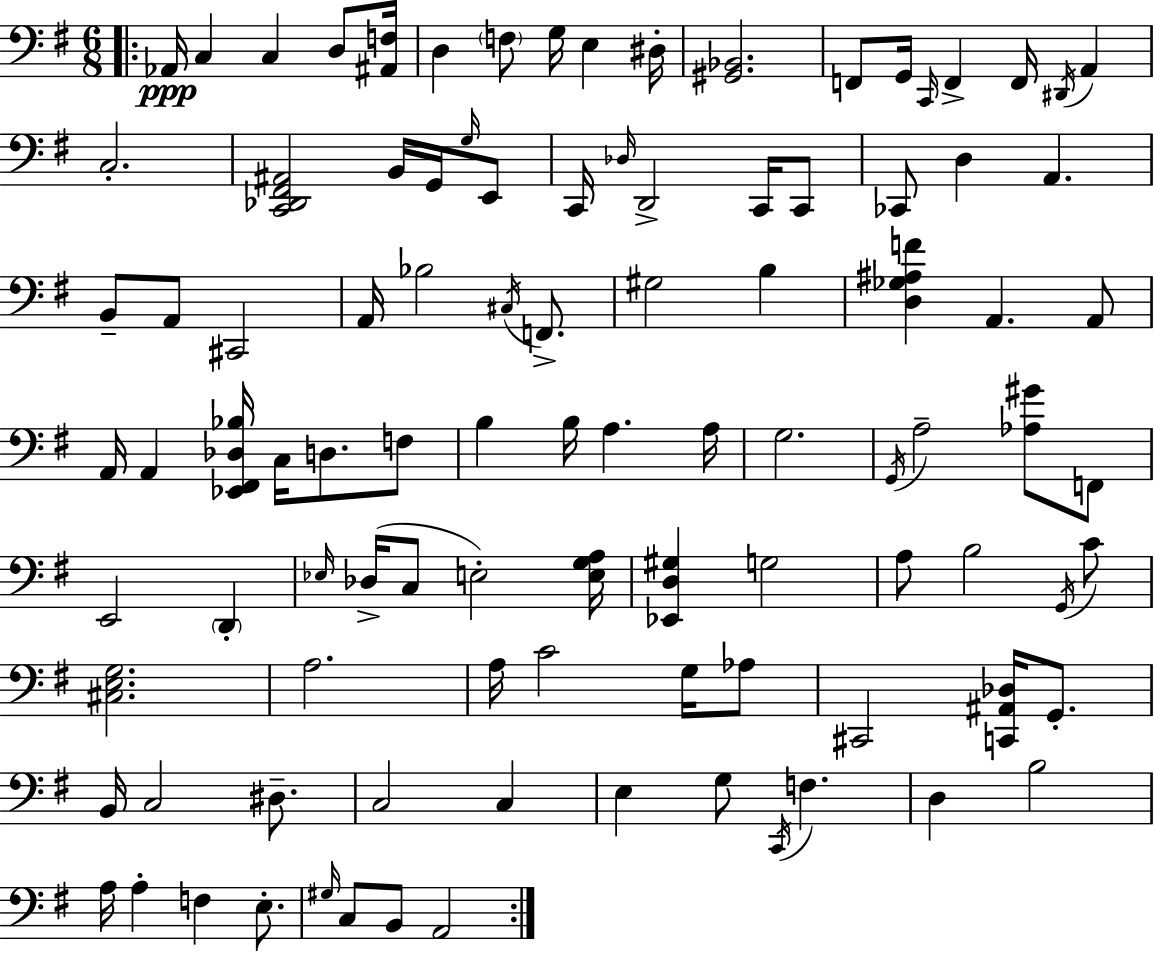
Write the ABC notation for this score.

X:1
T:
M:6/8
L:1/8
K:Em clef=bass
|: !ppp!_A,,/2 C,2 C,2 D, [^A,,=F,]/2 | D,2 =F, G,/2 E,2 .^D,/2 | [^G,,_B,,]6 | =F,, G,,/2 {C,,/2} !accent!=F,,2 =F,,/2 {/^D,,/2} A,,2 |
.C,6 | [C,,_D,,F,,^A,,]4 B,,/2 G,,/2 {G,/2} E,, | C,,/2 {_D,/2} !accent!=D,,4 C,,/2 C,, | _C,, D,2 A,,3 |
!tenuto!B,, A,, ^C,,4 | A,,/2 _B,4 {/^C,/2} !accent!=F,,3/2 | ^G,4 B,2 | [D,_G,^A,=F]2 =A,,3 =A,, |
A,,/2 A,,2 [_E,,F,,_D,_B,]/2 C,/2 =D,3/2 =F, | B,2 B,/2 A,3 A,/2 | G,6 | {/G,,/2} !tenuto!A,4 [_A,^G] =F,, |
E,,4 .D,,2 | {_E,/2} (!accent!_D,/2 C, .=E,4) [=E,G,A,]/2 | [_E,,D,^G,]2 =G,4 | A, B,4 {/G,,/2} C |
[^C,E,G,]6 | A,6 | A,/2 C4 G,/2 _A, | ^C,,4 [=C,,^A,,_D,]/2 .G,,3/2 |
B,,/2 C,4 !tenuto!^D,3/2 | C,4 C,2 | E,2 G, {/C,,/2} =F,3 | D,2 B,4 |
A,/2 .A,2 =F,2 .E,3/2 | {^G,/2} C, B,, A,,4 :|